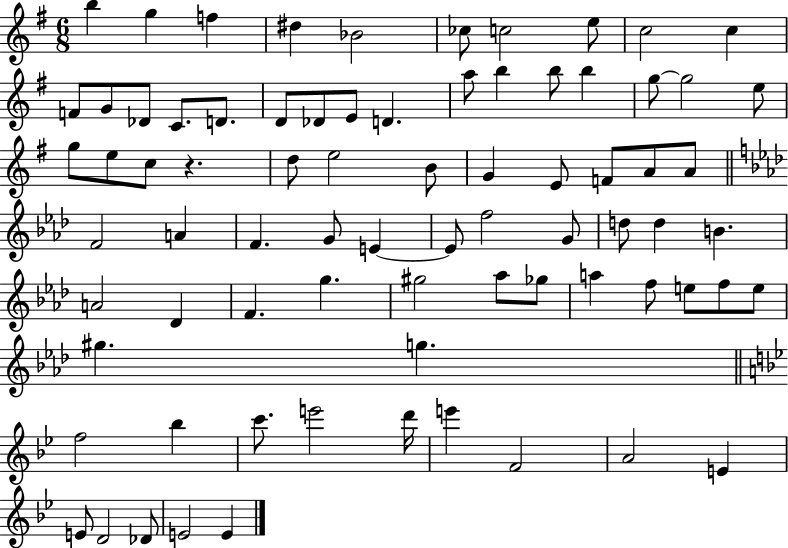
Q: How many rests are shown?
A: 1